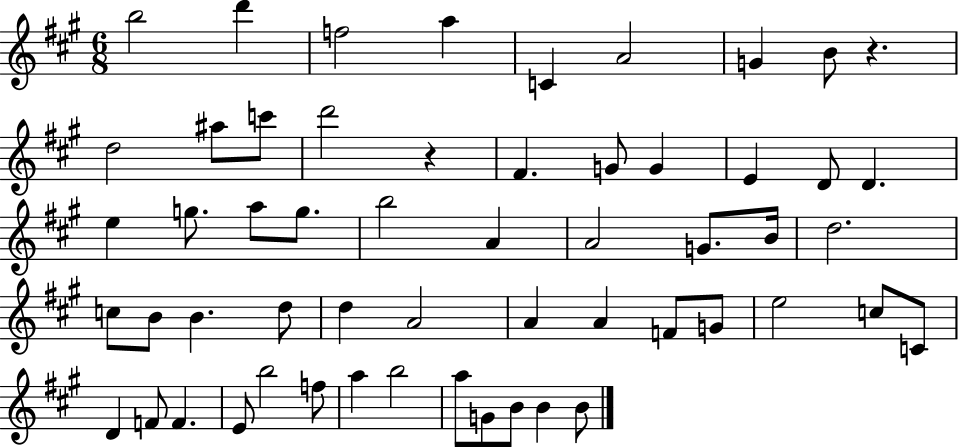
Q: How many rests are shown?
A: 2